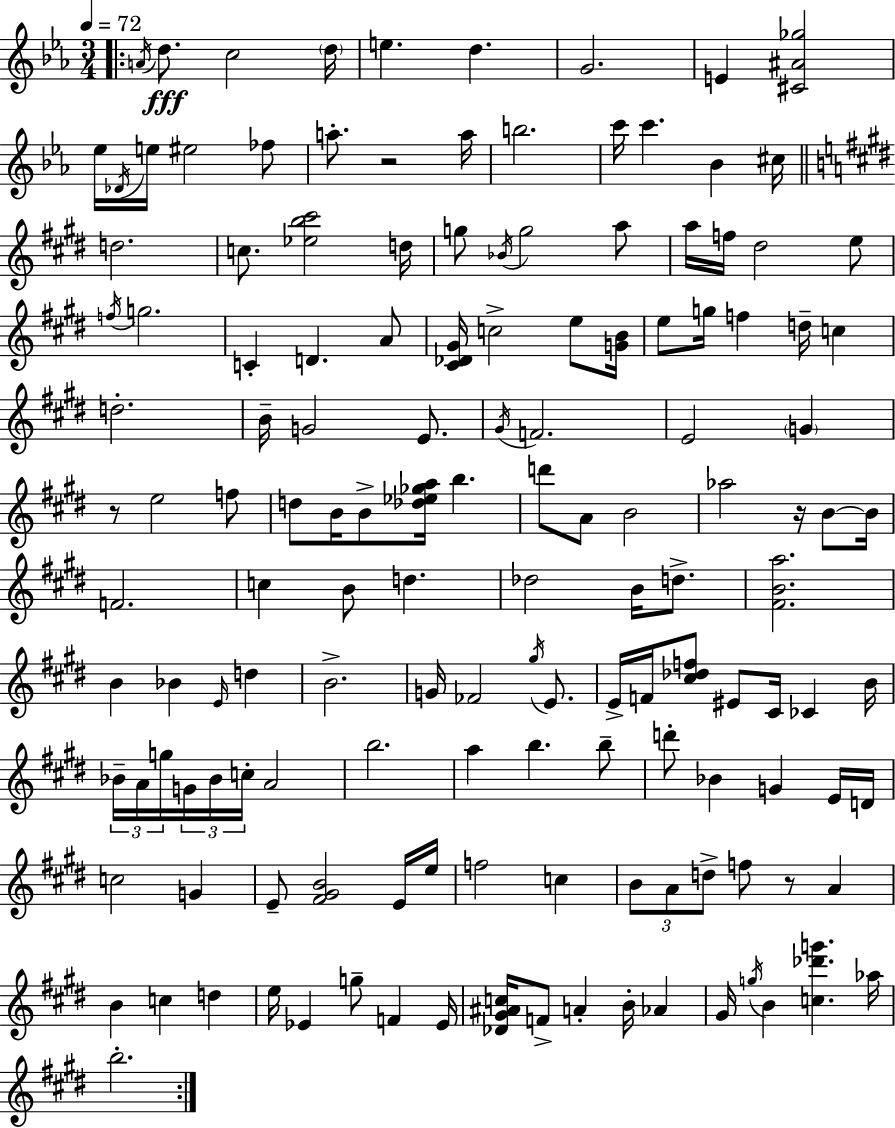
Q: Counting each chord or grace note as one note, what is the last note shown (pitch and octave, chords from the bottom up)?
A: B5